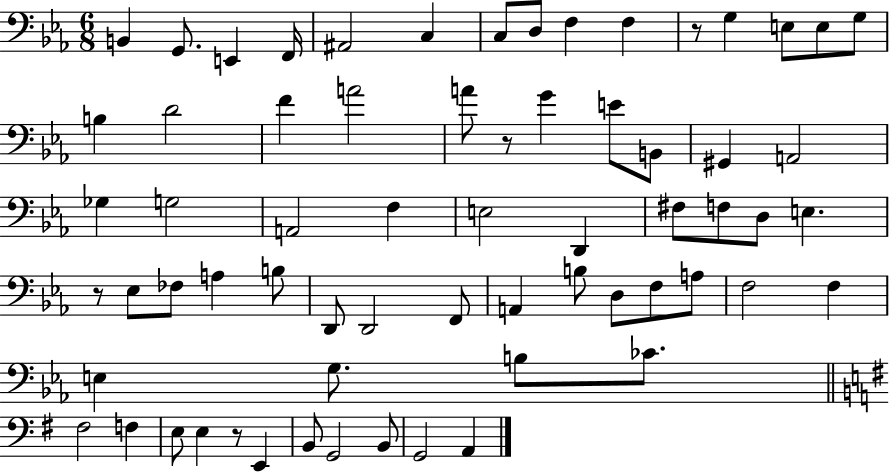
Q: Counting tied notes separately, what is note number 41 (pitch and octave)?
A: F2